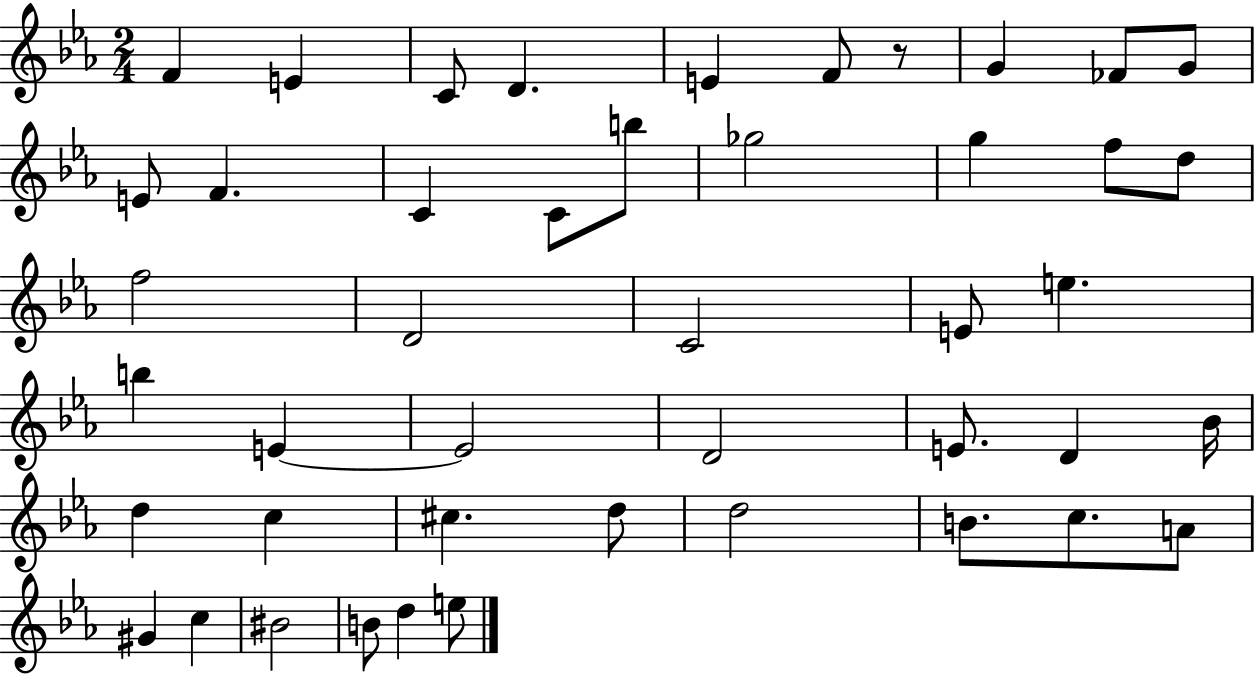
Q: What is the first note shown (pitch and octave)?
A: F4